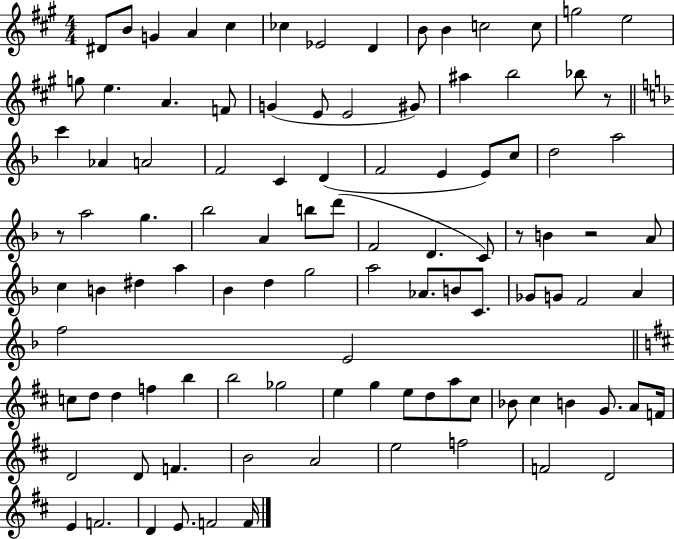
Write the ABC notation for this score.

X:1
T:
M:4/4
L:1/8
K:A
^D B =G2 A2 c2 | _c2 _E4 D2 | B B2 =c4 =c | =g4 e4 |
=g e3 A3 =F | (=G2 E E4 ^G) | ^a2 b4 _b z ||
K:F
c'2 _A2 =A4 | F4 C2 (D2 | F4 E2 E) c | d4 a4 |
z a4 g3 | b4 A2 =b (d' | F4 D3 C) | z =B2 z4 A |
c2 =B2 ^d2 a2 | B2 d2 g4 | a4 _A3/2 =B C3/2 | _G =G F4 A2 |
f4 E4 ||
K:D
=c d d2 =f2 b2 | b4 _g4 | e2 g2 e d a c | _B c2 =B2 G3/2 A =F/2 |
D4 D =F3 | B4 A4 | e4 =f4 | =F4 D4 |
E2 =F6 | D2 E3/2 =F4 =F/2 |]